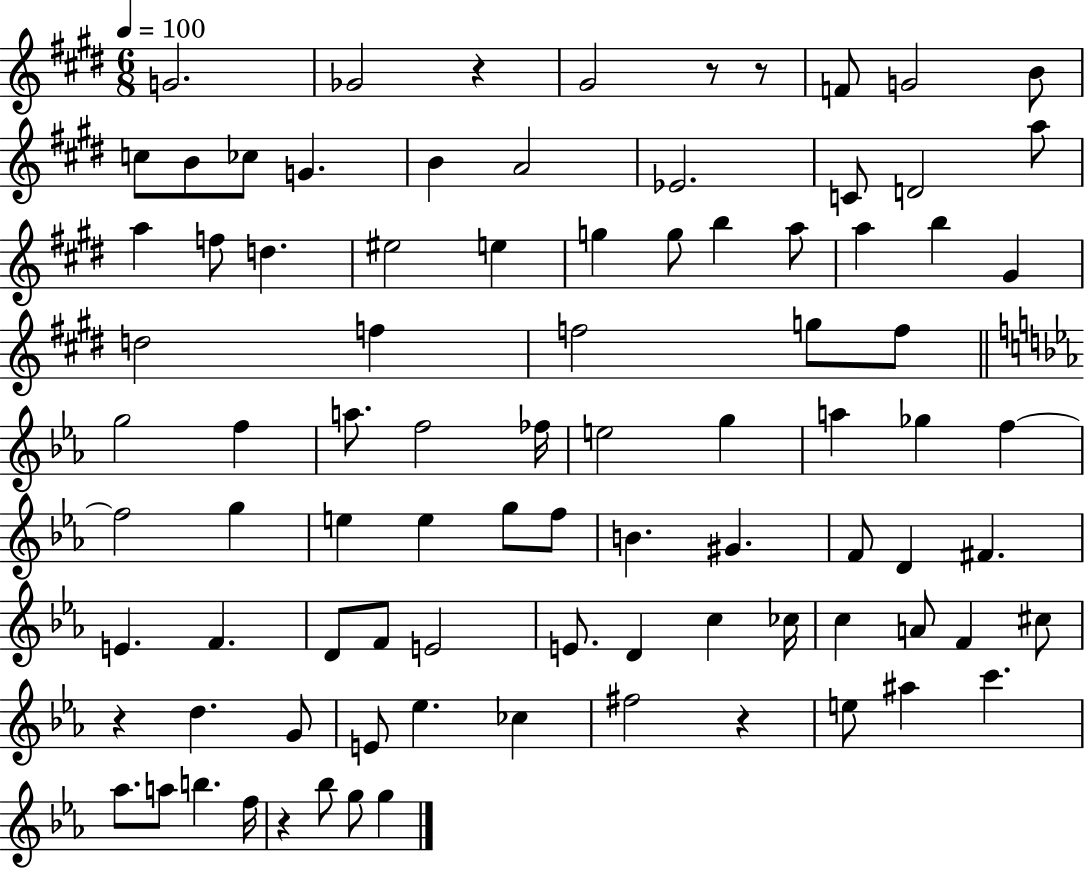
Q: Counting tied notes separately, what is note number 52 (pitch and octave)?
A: F4